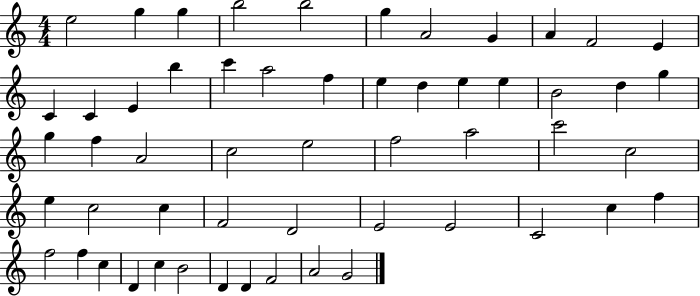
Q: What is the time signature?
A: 4/4